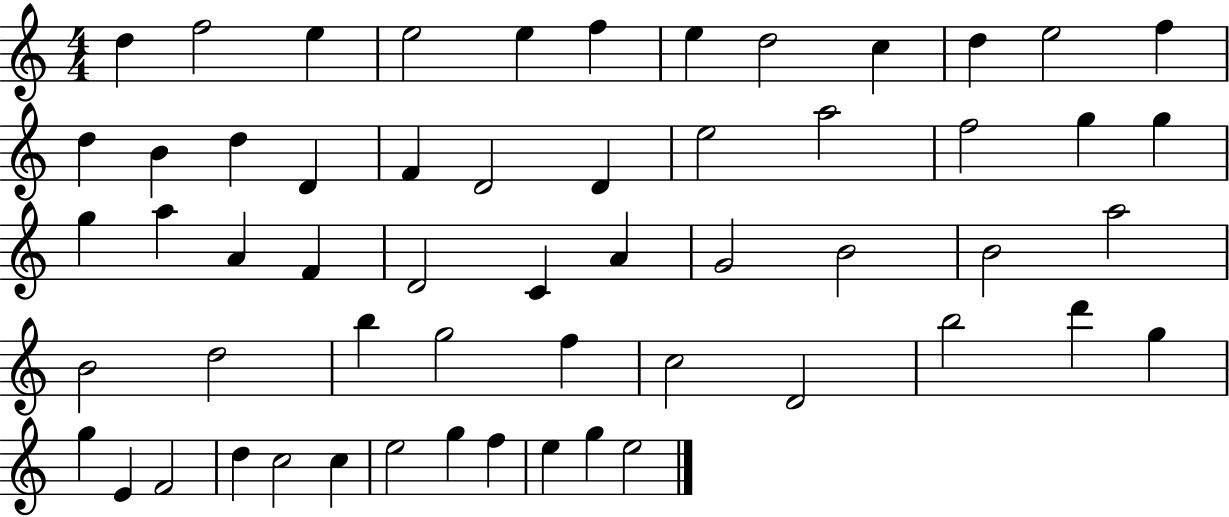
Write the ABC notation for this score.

X:1
T:
M:4/4
L:1/8
K:C
d2 f4 e2 | e4 e2 f2 | e2 d4 c2 | d2 e4 f2 |
d2 B2 d2 D2 | F2 D4 D2 | e4 a4 | f4 g2 g2 |
g2 a2 A2 F2 | D4 C2 A2 | G4 B4 | B4 a4 |
B4 d4 | b2 g4 f2 | c4 D4 | b4 d'2 g2 |
g2 E2 F4 | d2 c4 c2 | e4 g2 f2 | e2 g2 e4 |]